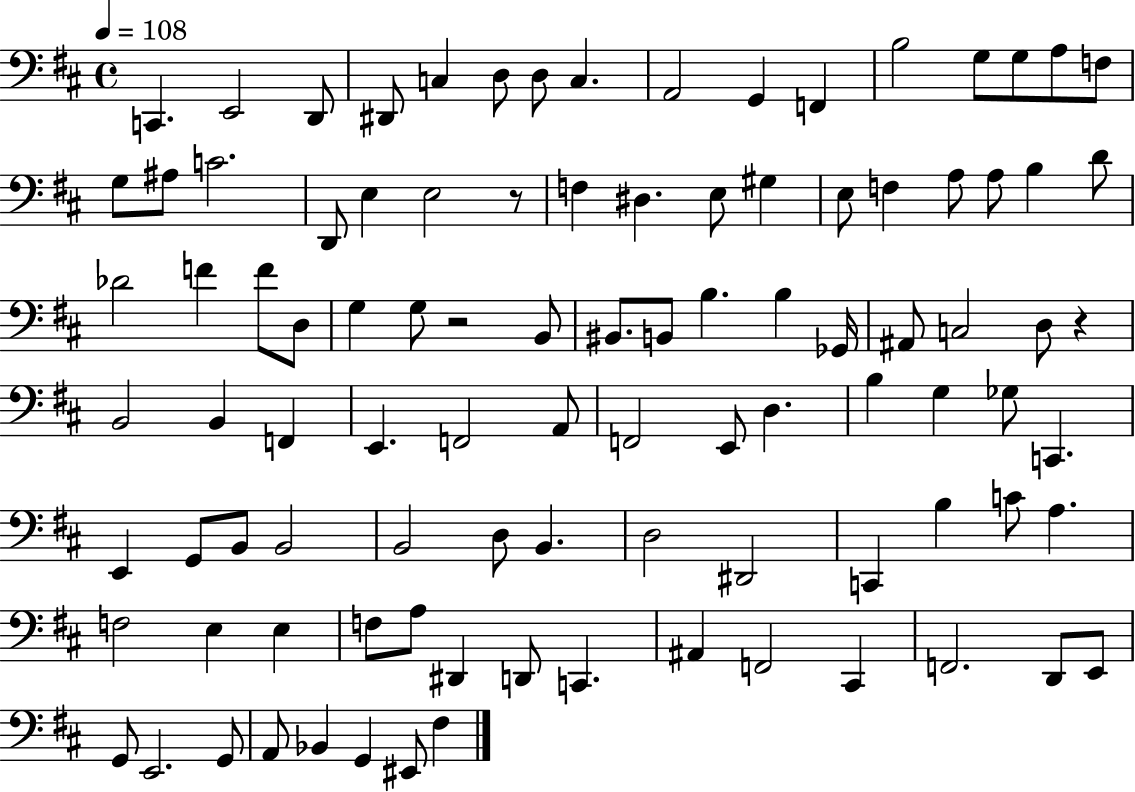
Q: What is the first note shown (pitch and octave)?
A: C2